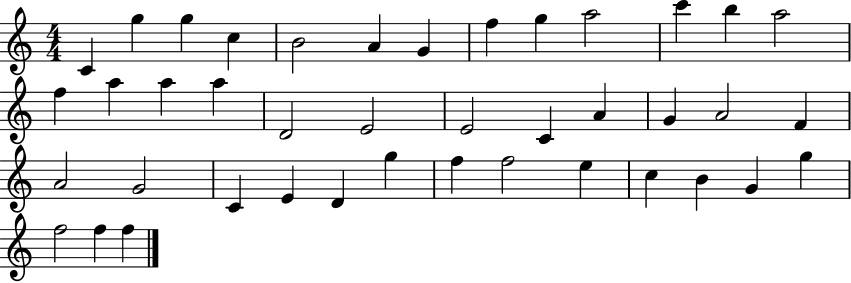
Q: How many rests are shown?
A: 0